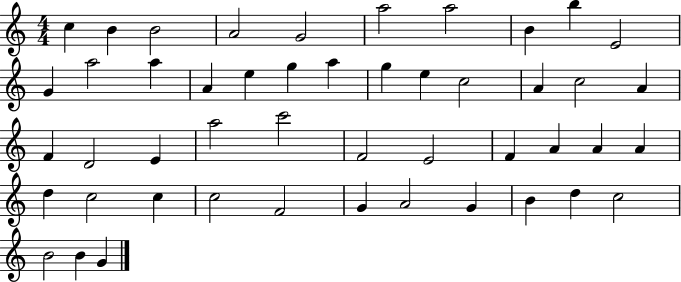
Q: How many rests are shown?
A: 0